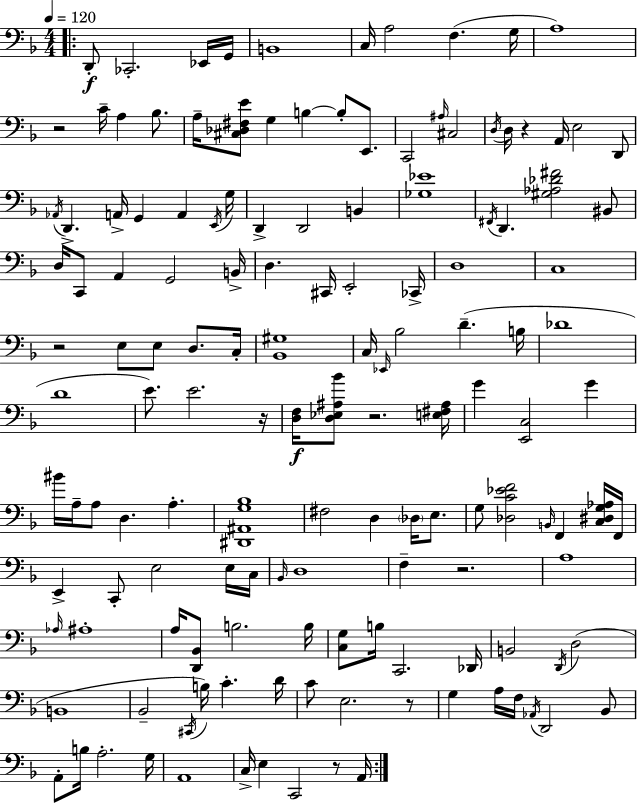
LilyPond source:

{
  \clef bass
  \numericTimeSignature
  \time 4/4
  \key d \minor
  \tempo 4 = 120
  \repeat volta 2 { \bar ".|:" d,8-.\f ces,2.-. ees,16 g,16 | b,1 | c16 a2 f4.( g16 | a1) | \break r2 c'16-- a4 bes8. | a16-- <cis des fis e'>8 g4 b4~ b8-. e,8. | c,2 \grace { ais16 } cis2 | \acciaccatura { d16 } d16 r4 a,16 e2 d,8 | \break \acciaccatura { aes,16 } d,4.-> a,16-> g,4 a,4 \acciaccatura { e,16 } g16 | d,4-> d,2 b,4 | <ges ees'>1 | \acciaccatura { fis,16 } d,4. <gis aes des' fis'>2 bis,8 | \break d16 c,8 a,4 g,2 b,16-> | d4. cis,16 e,2-. ces,16-> | d1 | c1 | \break r2 e8 e8 d8. c16-. | <bes, gis>1 | c16 \grace { ees,16 } bes2 d'4.--( b16 | des'1 | \break d'1 | e'8.) e'2. r16 | <d f>16\f <d ees ais bes'>8 r2. <e fis ais>16 | g'4 <e, c>2 g'4 | \break bis'16 a16-- a8 d4. a4.-. | <dis, ais, g bes>1 | fis2 d4 \parenthesize des16 e8. | g8 <des c' ees' f'>2 \grace { b,16 } f,4 <c dis g aes>16 f,16 | \break e,4-> c,8-. e2 e16 c16 | \grace { bes,16 } d1 | f4-- r2. | a1 | \break \grace { aes16 } ais1-. | a16 <d, bes,>8 b2. b16 | <c g>8 b16 c,2. des,16 | b,2 \acciaccatura { d,16 }( d2 | \break b,1 | bes,2-- \acciaccatura { cis,16 }) b16 c'4.-. d'16 | c'8 e2. r8 | g4 a16 f16 \acciaccatura { aes,16 } d,2 bes,8 | \break a,8-. b16 a2.-. g16 | a,1 | c16-> e4 c,2 r8 a,16 | }
}